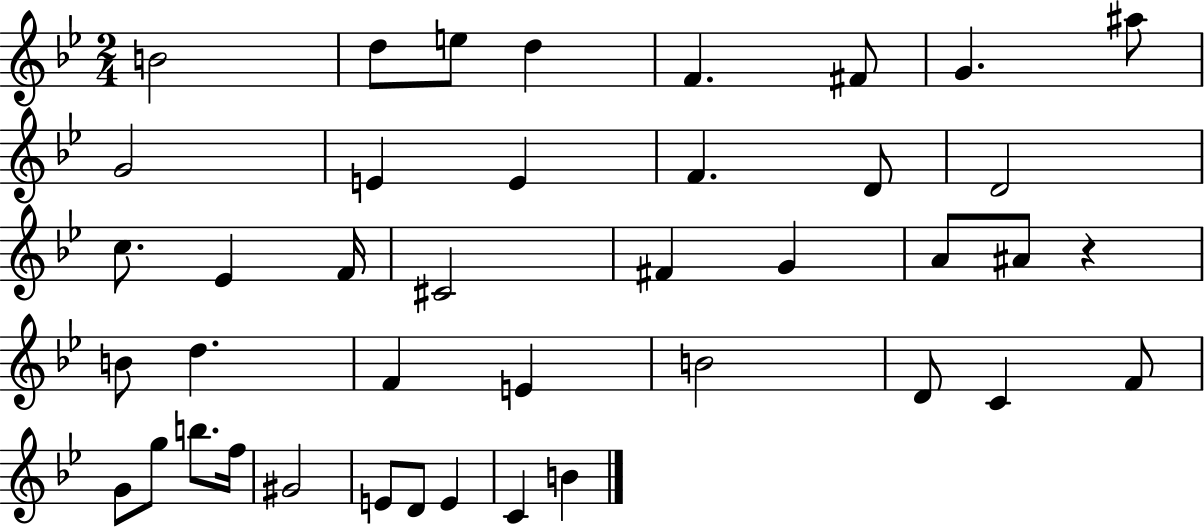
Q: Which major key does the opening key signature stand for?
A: Bb major